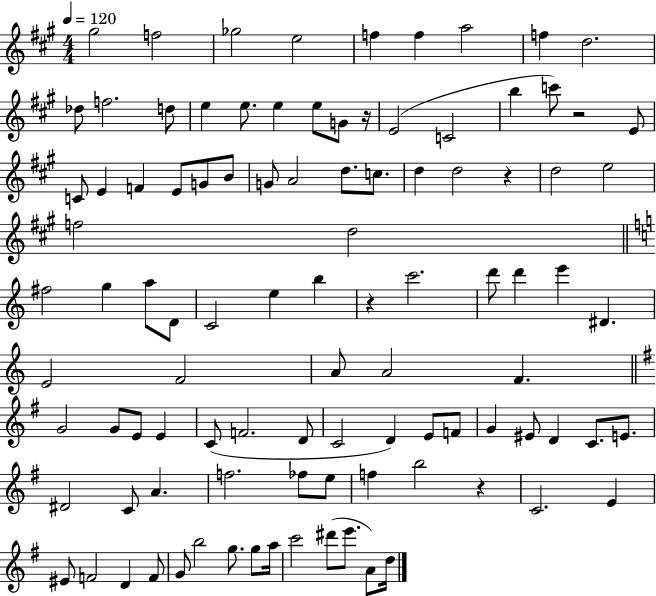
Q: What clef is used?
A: treble